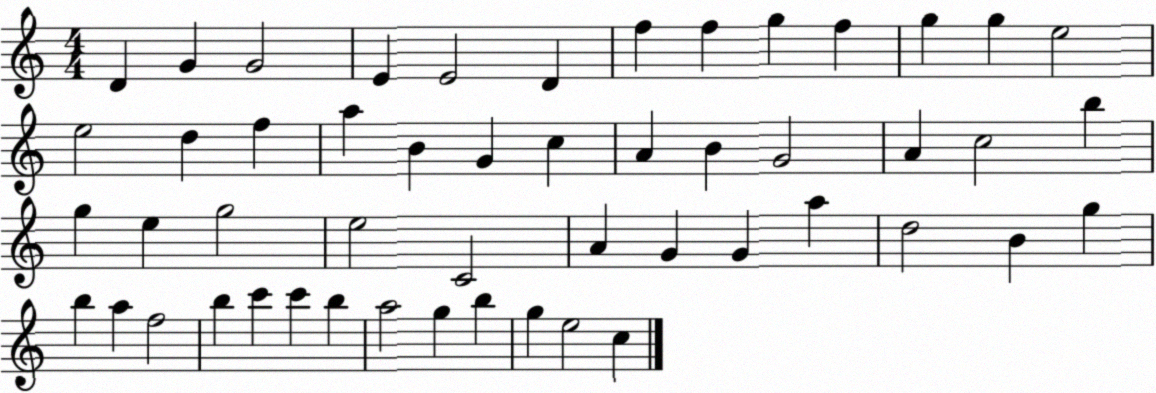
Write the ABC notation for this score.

X:1
T:
M:4/4
L:1/8
K:C
D2 G2 G4 | E2 E4 D2 | f2 f2 g2 f2 | g2 g2 e4 |
e4 d2 f2 | a2 B2 G2 c2 | A2 B2 G4 | A2 c4 b2 |
g2 e2 g4 | e4 C4 | A2 G2 G2 a2 | d4 B2 g2 |
b2 a2 f4 | b2 c'2 c'2 b2 | a4 g2 b2 | g2 e4 c2 |]